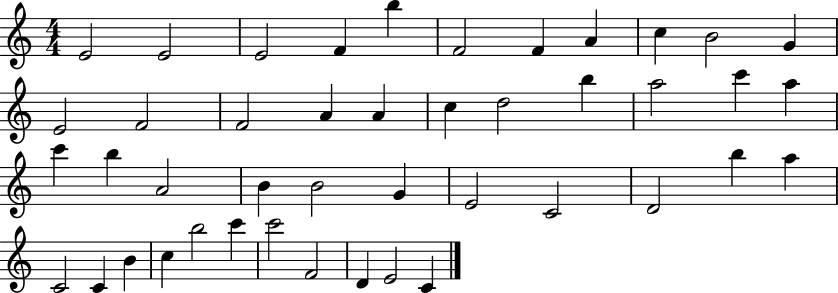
X:1
T:
M:4/4
L:1/8
K:C
E4 E4 | E4 F2 b2 | F4 F2 A2 | c2 B4 G2 |
E4 F4 | F4 A2 A2 | c2 d4 b2 | a4 c'2 a2 |
c'2 b2 A4 | B2 B4 G2 | E4 C4 | D4 b2 a2 |
C4 C2 B2 | c2 b4 c'2 | c'4 F4 | D2 E4 C2 |]